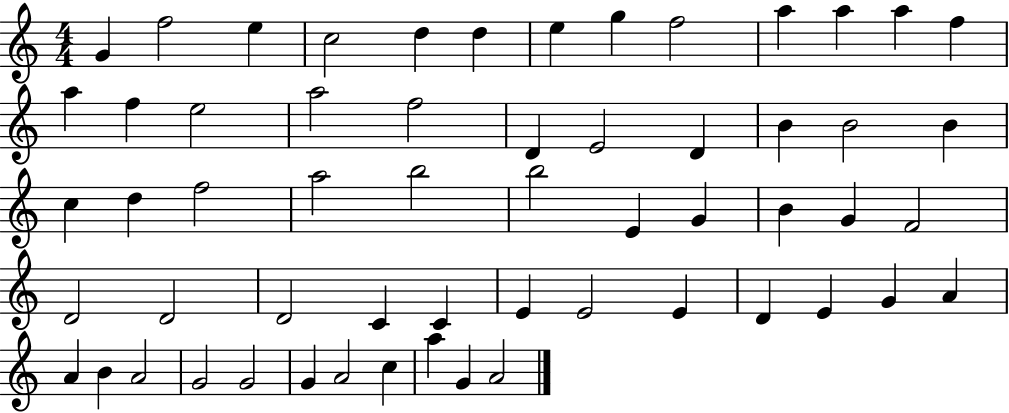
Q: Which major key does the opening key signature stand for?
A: C major